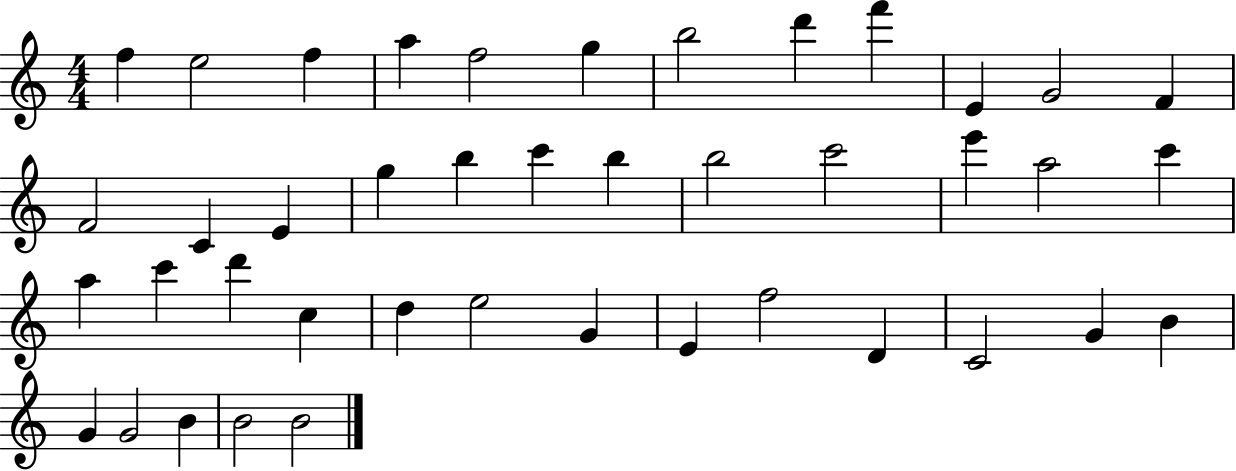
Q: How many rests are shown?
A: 0